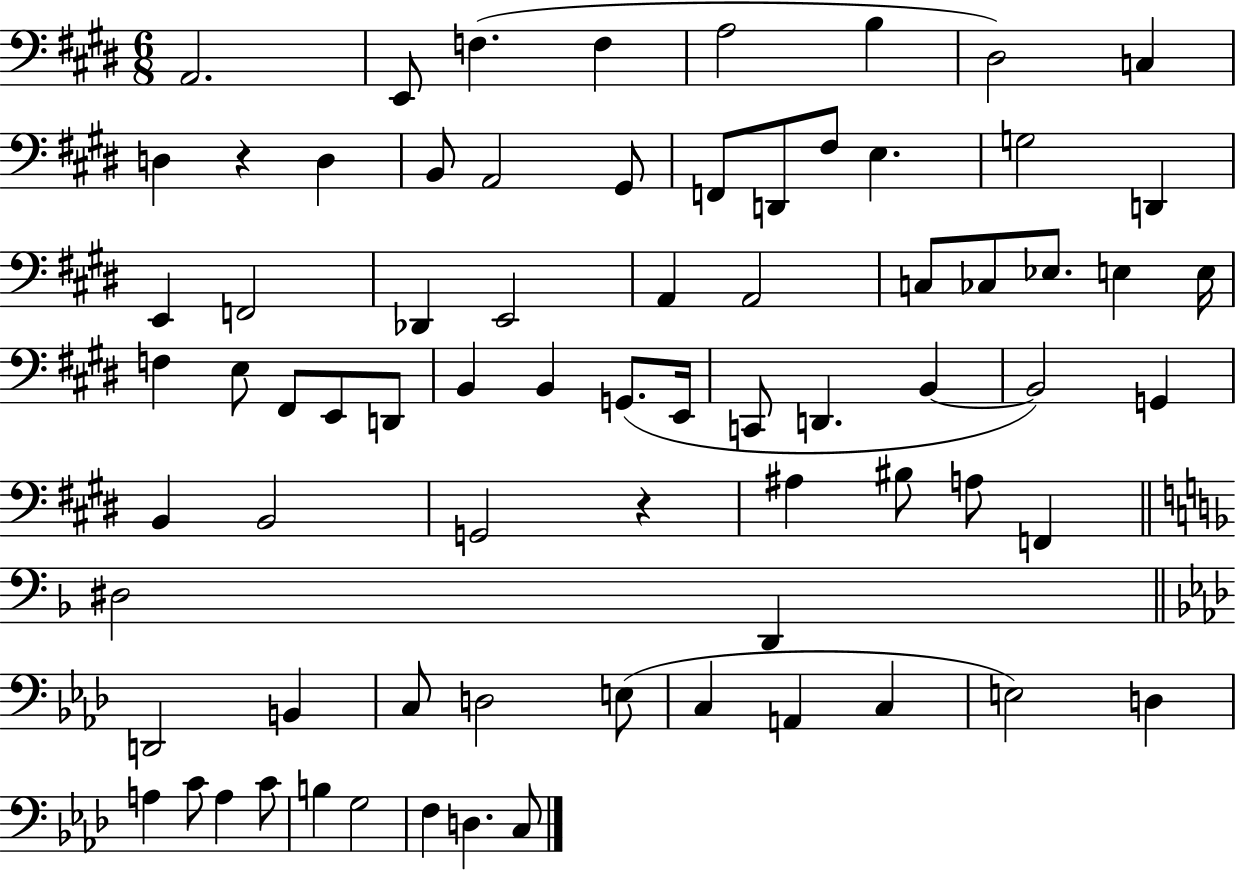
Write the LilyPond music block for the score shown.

{
  \clef bass
  \numericTimeSignature
  \time 6/8
  \key e \major
  a,2. | e,8 f4.( f4 | a2 b4 | dis2) c4 | \break d4 r4 d4 | b,8 a,2 gis,8 | f,8 d,8 fis8 e4. | g2 d,4 | \break e,4 f,2 | des,4 e,2 | a,4 a,2 | c8 ces8 ees8. e4 e16 | \break f4 e8 fis,8 e,8 d,8 | b,4 b,4 g,8.( e,16 | c,8 d,4. b,4~ | b,2) g,4 | \break b,4 b,2 | g,2 r4 | ais4 bis8 a8 f,4 | \bar "||" \break \key f \major dis2 d,4 | \bar "||" \break \key f \minor d,2 b,4 | c8 d2 e8( | c4 a,4 c4 | e2) d4 | \break a4 c'8 a4 c'8 | b4 g2 | f4 d4. c8 | \bar "|."
}